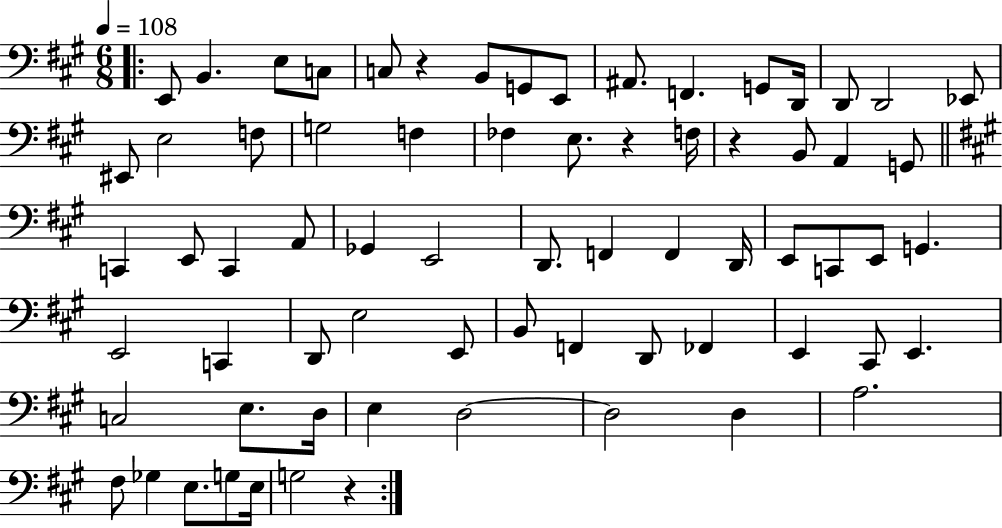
{
  \clef bass
  \numericTimeSignature
  \time 6/8
  \key a \major
  \tempo 4 = 108
  \repeat volta 2 { \bar ".|:" e,8 b,4. e8 c8 | c8 r4 b,8 g,8 e,8 | ais,8. f,4. g,8 d,16 | d,8 d,2 ees,8 | \break eis,8 e2 f8 | g2 f4 | fes4 e8. r4 f16 | r4 b,8 a,4 g,8 | \break \bar "||" \break \key a \major c,4 e,8 c,4 a,8 | ges,4 e,2 | d,8. f,4 f,4 d,16 | e,8 c,8 e,8 g,4. | \break e,2 c,4 | d,8 e2 e,8 | b,8 f,4 d,8 fes,4 | e,4 cis,8 e,4. | \break c2 e8. d16 | e4 d2~ | d2 d4 | a2. | \break fis8 ges4 e8. g8 e16 | g2 r4 | }
}